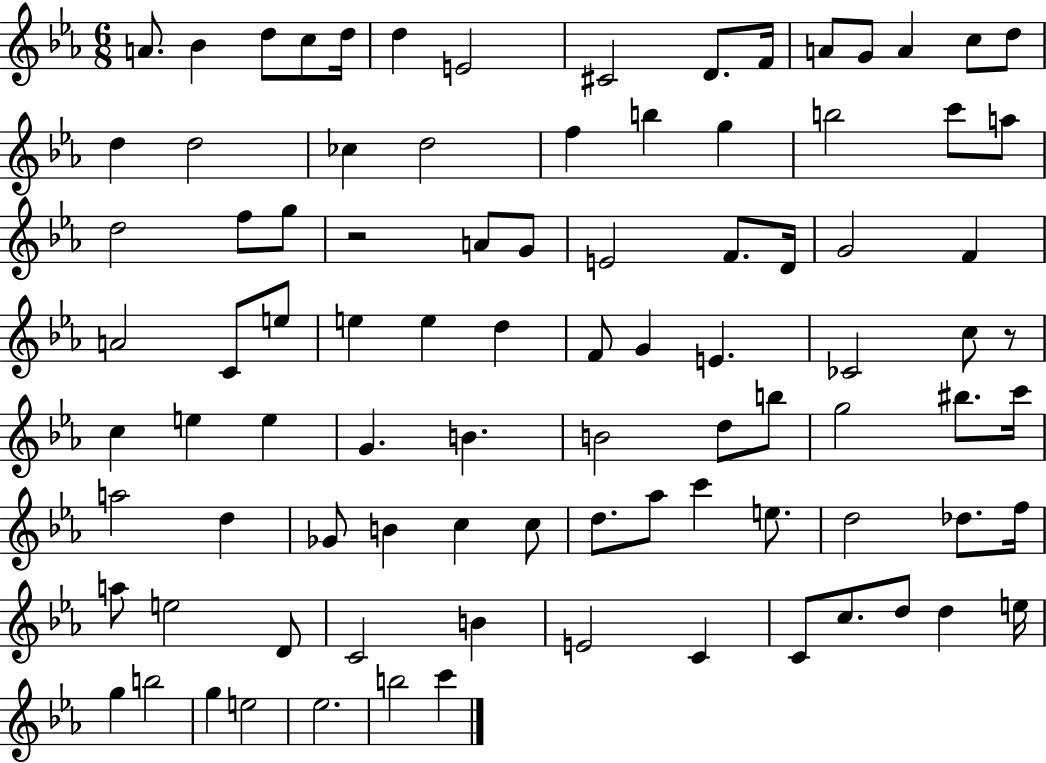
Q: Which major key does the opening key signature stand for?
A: Eb major